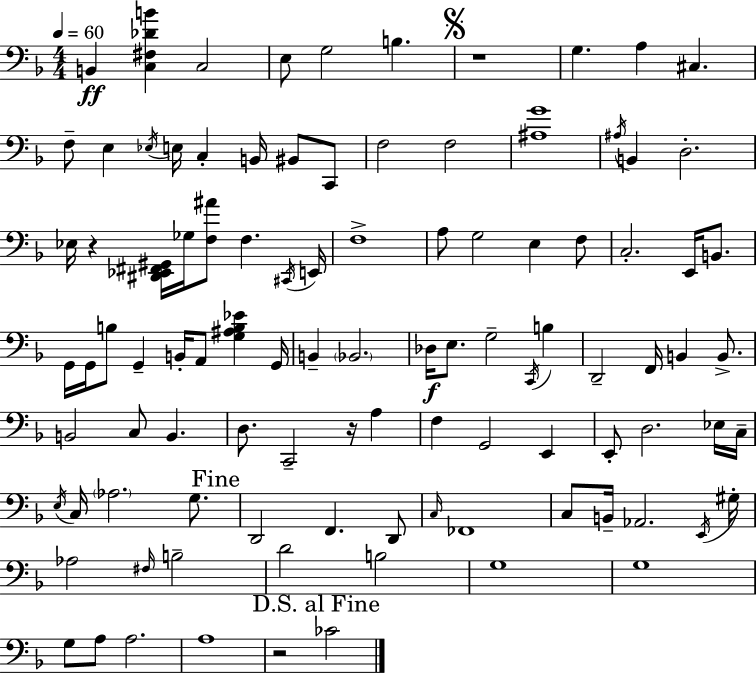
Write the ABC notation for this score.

X:1
T:
M:4/4
L:1/8
Q:1/4=60
K:Dm clef=bass
!ff!=B,,2 [C,^F,_D=B]2 C,4 | E, G,4 =B,3 !segno!| z8 | G,3 A,2 ^C,3 |
!tenuto!F, E,2 {/_E,/2} =E,/2 .C,2 =B,,/2 ^B,, C,, | F,4 F,4 | [^A,G]8 | {/^A,/2} =B,,2 .D,6 |
_E,/2 z2 [^D,,_E,,^F,,^G,,]/2 _G,/2 [=F,^A] =F,3 {/^C,,/2} =E,,/2 | !accent!F,8 | A, G,4 E,2 F, | .C,6 E,,/2 =B,,3/2 |
G,,/2 G,,/2 =B, !tenuto!G,,2 .=B,,/2 A,, [G,^A,=B,_E]2 G,,/2 | !tenuto!=B,,2 _B,,6 | !f!_D,/2 E,3/2 !tenuto!G,4 {/C,,/2} =B,2 | !tenuto!D,,4 F,,/2 =B,,2 !accent!=B,,3/2 |
=B,,4 C, =B,,3 | D,3/2 !tenuto!C,,4 z/2 A,2 | F,2 G,,4 E,,2 | .E,, D,6 _E,/2 !tenuto!C,/2 |
{/E,/2} C,/2 _A,6 G,3/2 "^Fine"| D,,4 F,,3 D,, | {C,/2} _F,,8 | C, !tenuto!=B,,/2 _A,,6 {/E,,/2} .^G,/2 |
_A,4 {^F,/2} !tenuto!=B,4 | D4 =B,4 | G,8 | G,8 |
G, A, A,6 | A,8 | z4 _C4 "^D.S. al Fine"|]